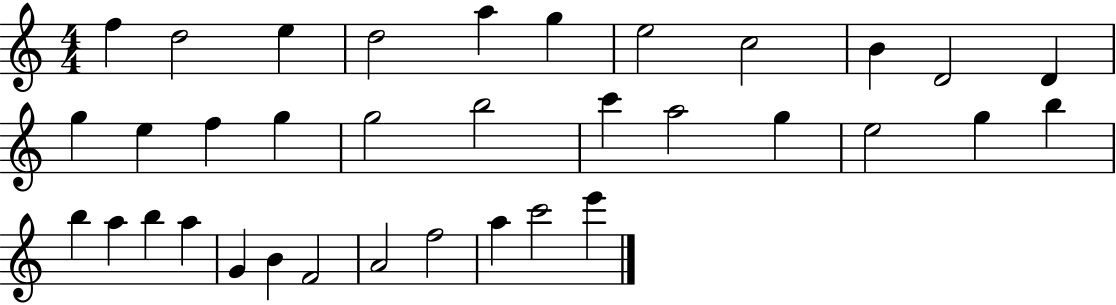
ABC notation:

X:1
T:
M:4/4
L:1/8
K:C
f2 d4 e2 | d4 a2 g2 | e4 c4 | B2 D4 D2 |
g2 e2 f2 g2 | g4 b4 | c'2 a4 g2 | e4 g2 b2 |
b2 a2 b2 a2 | G2 B2 F4 | A4 f4 | a2 c'4 e'2 |]